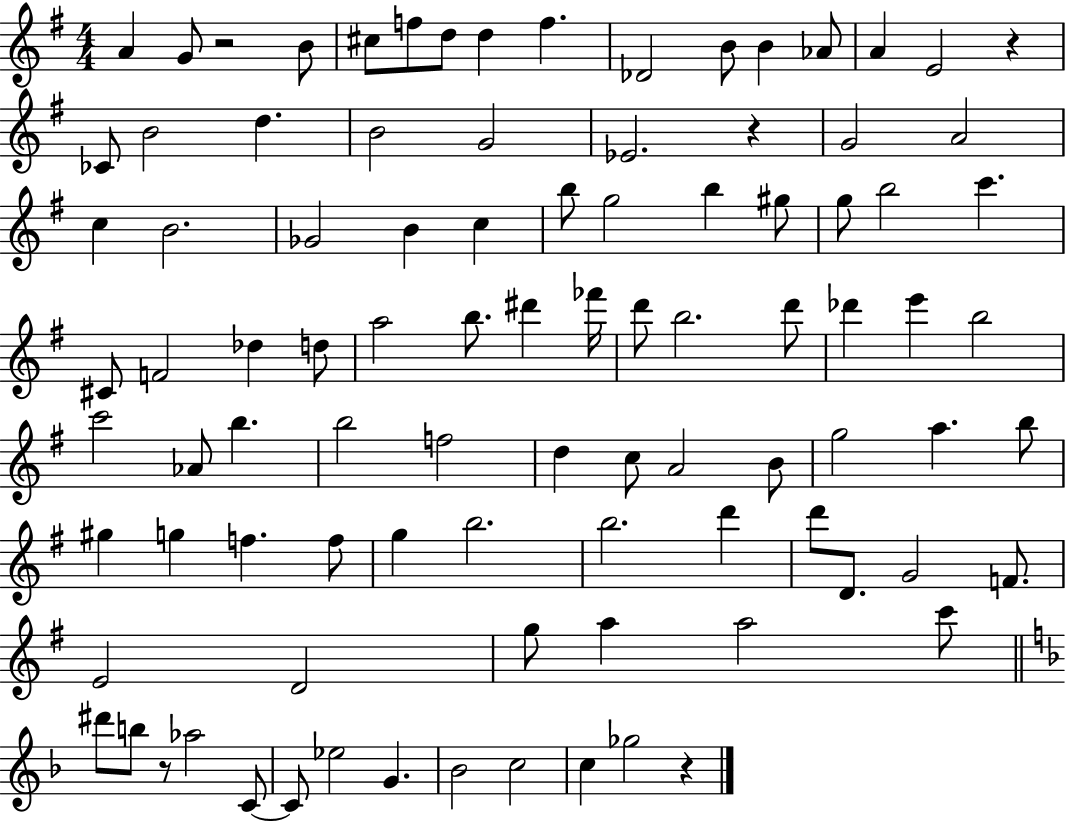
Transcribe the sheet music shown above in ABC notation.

X:1
T:
M:4/4
L:1/8
K:G
A2 G z4 B | ^c =f d d2 =f3 | _D4 B B2 _A | A2 E4 z2 |
_C B4 d3 | B4 G4 | _E6 z2 | G4 A4 |
c2 B6 | _G4 B2 c2 | b g4 b2 ^g | g b4 c'3 |
^C =F4 _d2 =d | a4 b3/2 ^d'2 _f'/2 | d' b6 d' | _d'2 e'2 b4 |
c'4 _A b3 | b4 =f4 | d2 c A4 B | g4 a3 b |
^g2 =g2 =f3 =f | g2 b6 | b6 d'2 | d' D3/2 G4 =F3/2 |
E4 D4 | g a2 a4 c' ||
K:F
^d' =b z _a4 C- | C _e4 G3 | B4 c4 | c2 _g4 z2 |]